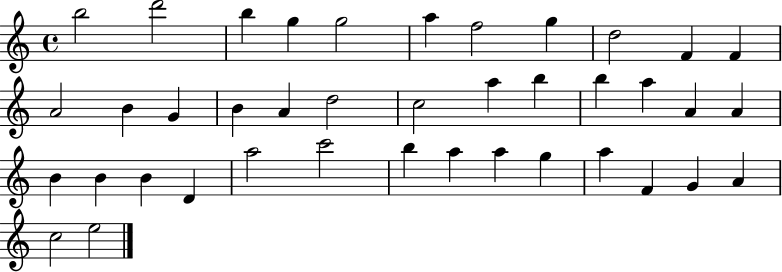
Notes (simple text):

B5/h D6/h B5/q G5/q G5/h A5/q F5/h G5/q D5/h F4/q F4/q A4/h B4/q G4/q B4/q A4/q D5/h C5/h A5/q B5/q B5/q A5/q A4/q A4/q B4/q B4/q B4/q D4/q A5/h C6/h B5/q A5/q A5/q G5/q A5/q F4/q G4/q A4/q C5/h E5/h